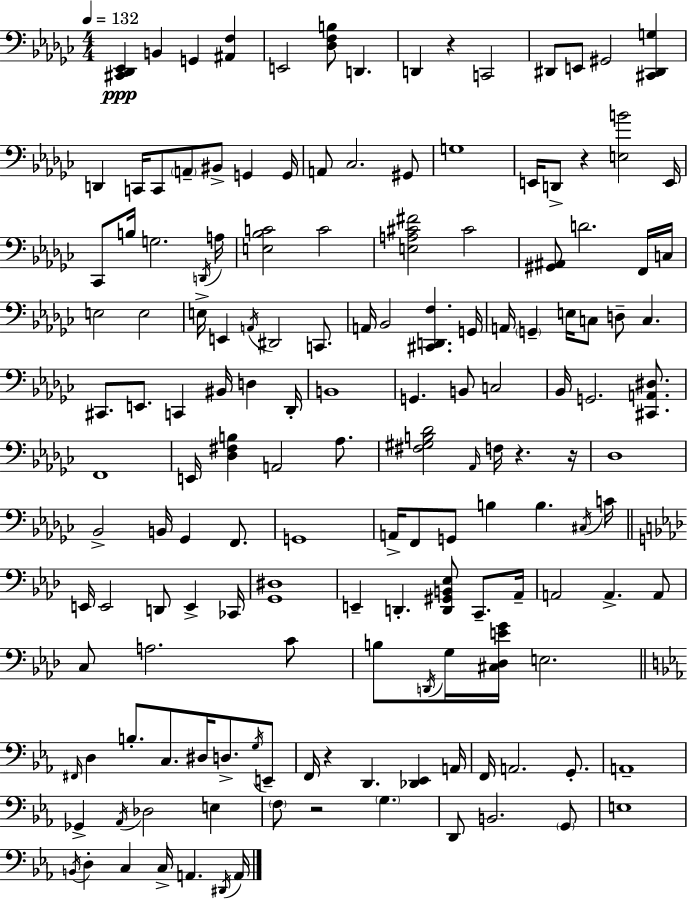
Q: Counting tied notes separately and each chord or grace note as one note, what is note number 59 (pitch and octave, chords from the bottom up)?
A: C#2